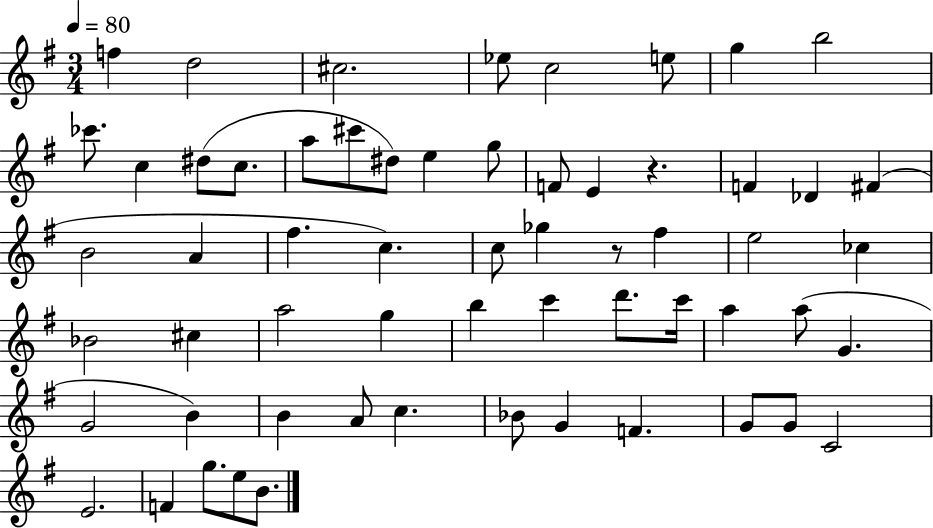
F5/q D5/h C#5/h. Eb5/e C5/h E5/e G5/q B5/h Cb6/e. C5/q D#5/e C5/e. A5/e C#6/e D#5/e E5/q G5/e F4/e E4/q R/q. F4/q Db4/q F#4/q B4/h A4/q F#5/q. C5/q. C5/e Gb5/q R/e F#5/q E5/h Cb5/q Bb4/h C#5/q A5/h G5/q B5/q C6/q D6/e. C6/s A5/q A5/e G4/q. G4/h B4/q B4/q A4/e C5/q. Bb4/e G4/q F4/q. G4/e G4/e C4/h E4/h. F4/q G5/e. E5/e B4/e.